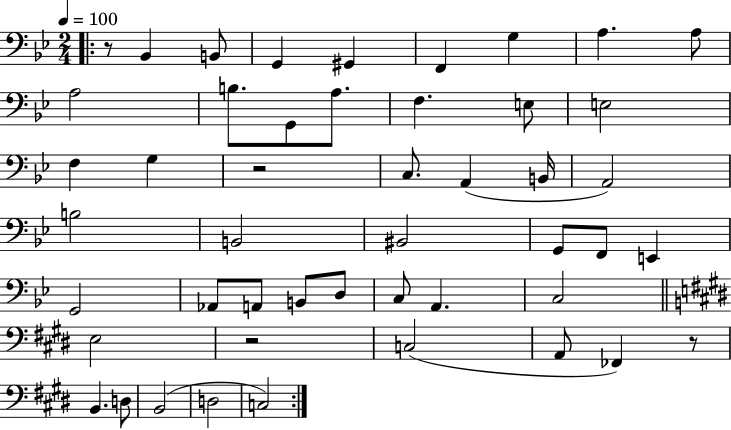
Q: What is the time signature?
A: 2/4